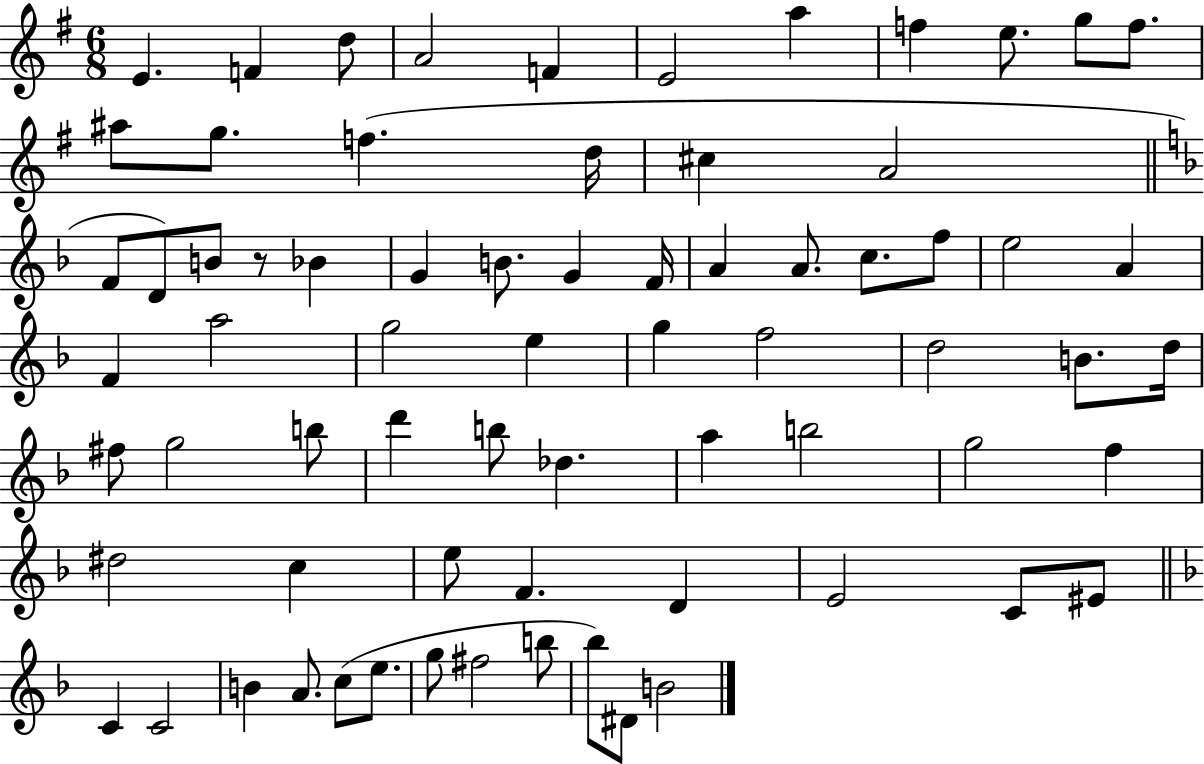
X:1
T:
M:6/8
L:1/8
K:G
E3 =F2 d | A4 =F2 | E4 a2 | =f2 e3/2 g =f3/2 |
^a g3/2 (=f3 d/2 | ^c2 A4 ||
K:Dm
F D) =B z _B2 | G2 =B3/2 G2 F/2 | A2 A3/2 c3/2 f | e4 A2 |
F2 a4 | g4 e2 | g2 f4 | d4 =B3/2 d/2 |
^f g4 =b | d'2 =b _d3 | a2 =b4 | g4 f2 |
^d4 c2 | e F3 D2 | E4 C ^E ||
K:F
C2 C4 | =B2 A3/2 (c e3/2 | g ^f4 =b | b) ^D =B4 |]